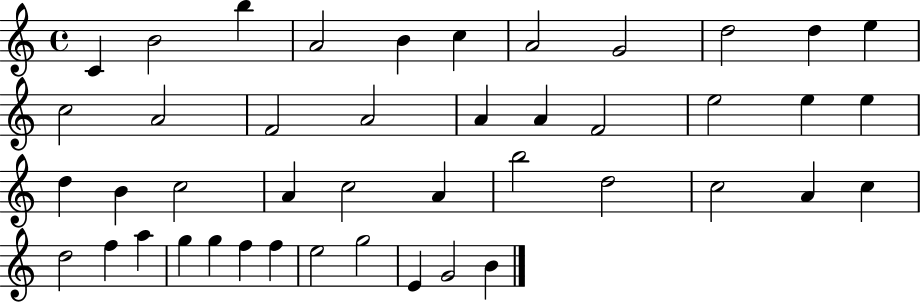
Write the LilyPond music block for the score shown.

{
  \clef treble
  \time 4/4
  \defaultTimeSignature
  \key c \major
  c'4 b'2 b''4 | a'2 b'4 c''4 | a'2 g'2 | d''2 d''4 e''4 | \break c''2 a'2 | f'2 a'2 | a'4 a'4 f'2 | e''2 e''4 e''4 | \break d''4 b'4 c''2 | a'4 c''2 a'4 | b''2 d''2 | c''2 a'4 c''4 | \break d''2 f''4 a''4 | g''4 g''4 f''4 f''4 | e''2 g''2 | e'4 g'2 b'4 | \break \bar "|."
}